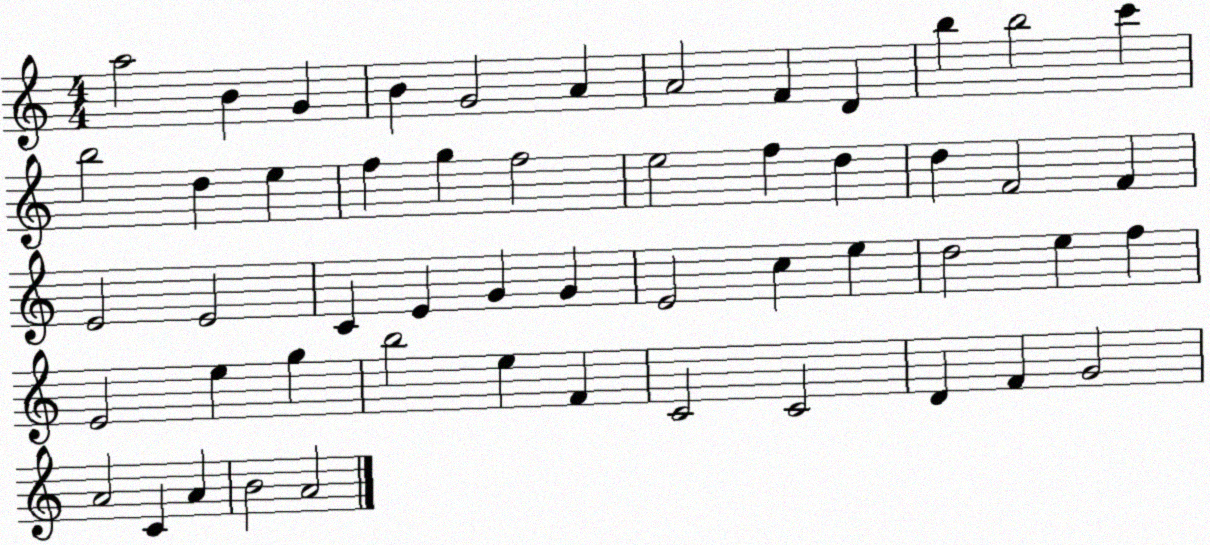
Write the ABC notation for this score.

X:1
T:
M:4/4
L:1/8
K:C
a4 B2 G2 | B2 G4 A2 | A4 F2 D2 | b2 b4 c'2 |
b4 d2 e2 | f2 g2 f4 | e4 f2 d2 | d2 F4 F2 |
E4 E4 | C2 E2 G2 G2 | E4 c2 e2 | d4 e2 f2 |
E4 e2 g2 | b4 e2 F2 | C4 C4 | D2 F2 G4 |
A4 C2 A2 | B4 A4 |]